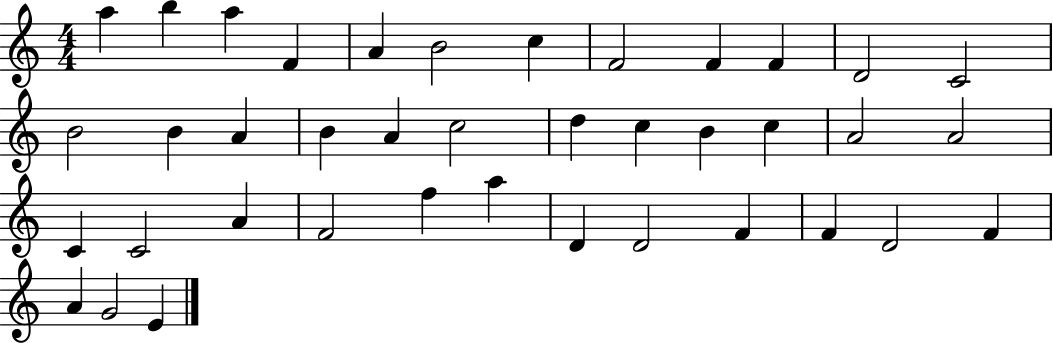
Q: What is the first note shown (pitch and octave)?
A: A5